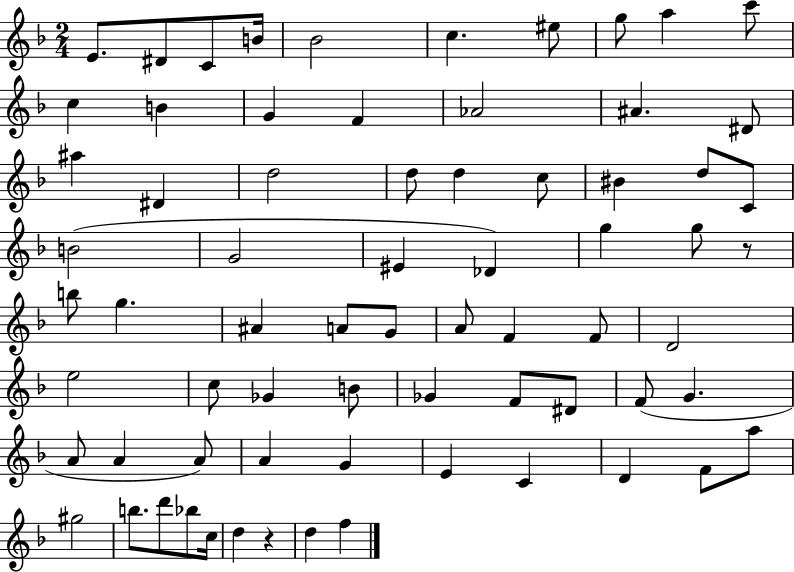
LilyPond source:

{
  \clef treble
  \numericTimeSignature
  \time 2/4
  \key f \major
  e'8. dis'8 c'8 b'16 | bes'2 | c''4. eis''8 | g''8 a''4 c'''8 | \break c''4 b'4 | g'4 f'4 | aes'2 | ais'4. dis'8 | \break ais''4 dis'4 | d''2 | d''8 d''4 c''8 | bis'4 d''8 c'8 | \break b'2( | g'2 | eis'4 des'4) | g''4 g''8 r8 | \break b''8 g''4. | ais'4 a'8 g'8 | a'8 f'4 f'8 | d'2 | \break e''2 | c''8 ges'4 b'8 | ges'4 f'8 dis'8 | f'8( g'4. | \break a'8 a'4 a'8) | a'4 g'4 | e'4 c'4 | d'4 f'8 a''8 | \break gis''2 | b''8. d'''8 bes''8 c''16 | d''4 r4 | d''4 f''4 | \break \bar "|."
}